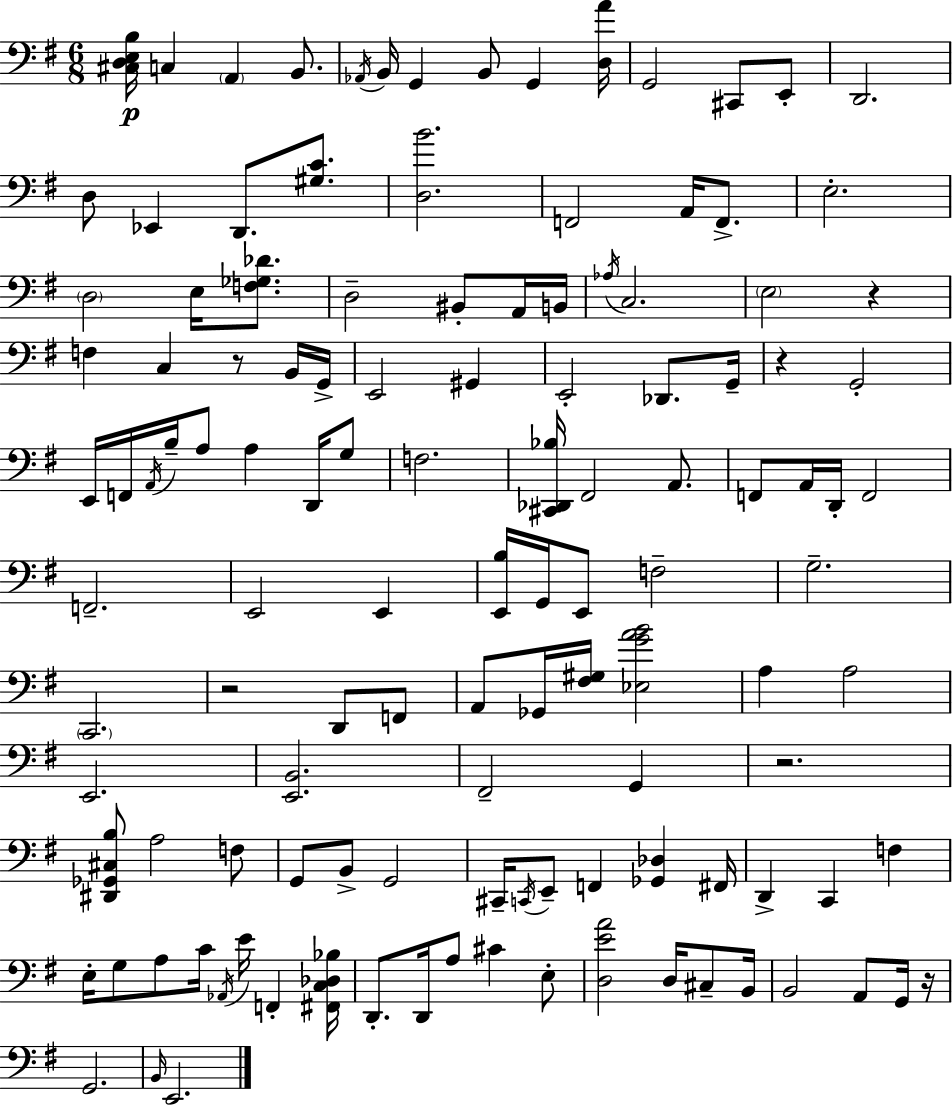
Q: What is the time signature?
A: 6/8